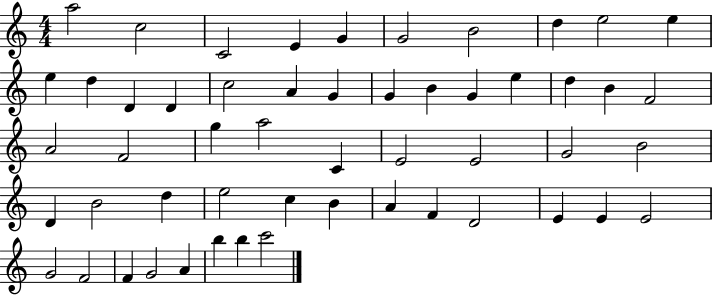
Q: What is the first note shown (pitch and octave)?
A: A5